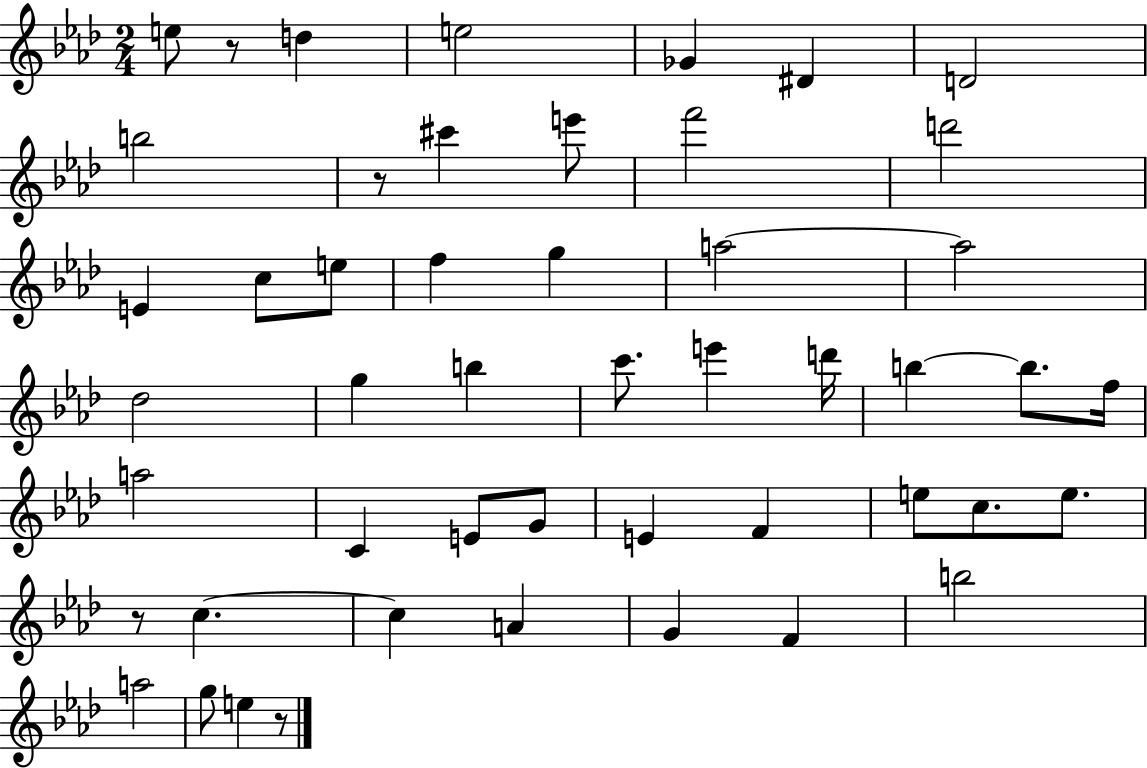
X:1
T:
M:2/4
L:1/8
K:Ab
=e z =d2 | =e4 | _G2 ^D2 | =D4 |
=b4 | z ^c'2 =e' | f'4 | =d'4 |
=E2 c =e | f2 g2 | =a4- | =a4 |
d4 | g2 =b2 | c'3/2 =e'2 =d'/2 | =b2- =b3/2 f/2 |
=a4 | C2 =E G | =E2 F2 | =e c3/2 =e3/2 |
z c3- | c2 =A2 | G2 F2 | =b4 |
=a4 | g =e2 z |]